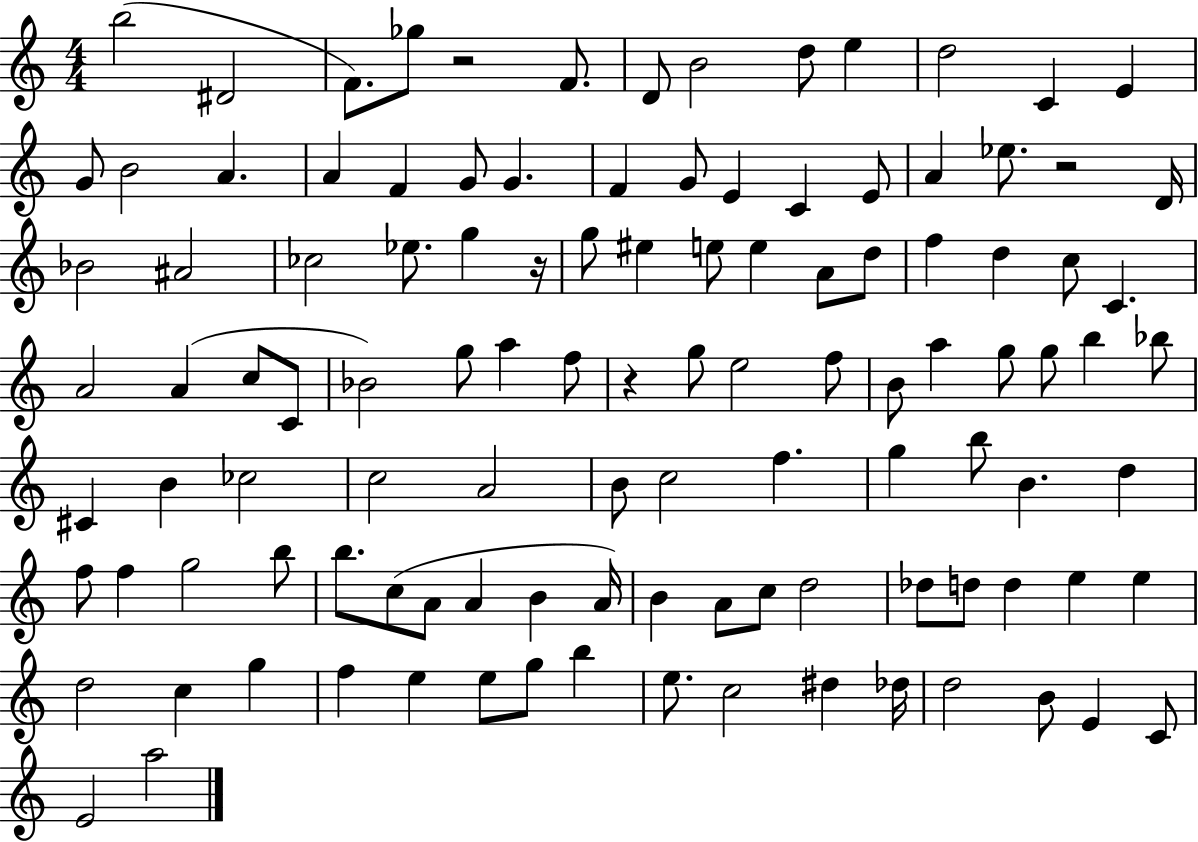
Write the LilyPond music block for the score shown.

{
  \clef treble
  \numericTimeSignature
  \time 4/4
  \key c \major
  b''2( dis'2 | f'8.) ges''8 r2 f'8. | d'8 b'2 d''8 e''4 | d''2 c'4 e'4 | \break g'8 b'2 a'4. | a'4 f'4 g'8 g'4. | f'4 g'8 e'4 c'4 e'8 | a'4 ees''8. r2 d'16 | \break bes'2 ais'2 | ces''2 ees''8. g''4 r16 | g''8 eis''4 e''8 e''4 a'8 d''8 | f''4 d''4 c''8 c'4. | \break a'2 a'4( c''8 c'8 | bes'2) g''8 a''4 f''8 | r4 g''8 e''2 f''8 | b'8 a''4 g''8 g''8 b''4 bes''8 | \break cis'4 b'4 ces''2 | c''2 a'2 | b'8 c''2 f''4. | g''4 b''8 b'4. d''4 | \break f''8 f''4 g''2 b''8 | b''8. c''8( a'8 a'4 b'4 a'16) | b'4 a'8 c''8 d''2 | des''8 d''8 d''4 e''4 e''4 | \break d''2 c''4 g''4 | f''4 e''4 e''8 g''8 b''4 | e''8. c''2 dis''4 des''16 | d''2 b'8 e'4 c'8 | \break e'2 a''2 | \bar "|."
}